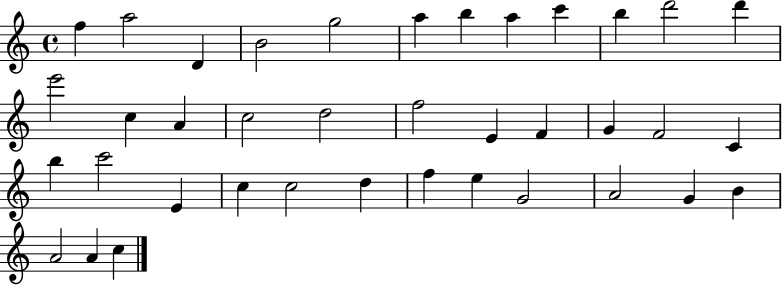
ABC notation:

X:1
T:
M:C
L:1/8
K:C
f2 a4 D2 | B4 g4 | a2 b2 a2 c'2 | b2 d'4 d'2 |
e'4 c2 A2 | c4 d4 | f4 E2 F2 | G2 F4 C2 |
b2 c'4 E2 | c2 c4 d2 | f2 e2 G4 | A4 G2 B2 |
A4 A2 c2 |]